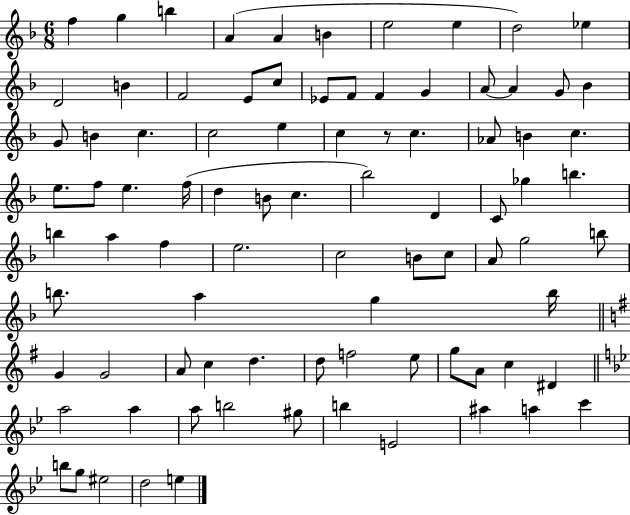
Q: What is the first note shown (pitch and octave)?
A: F5